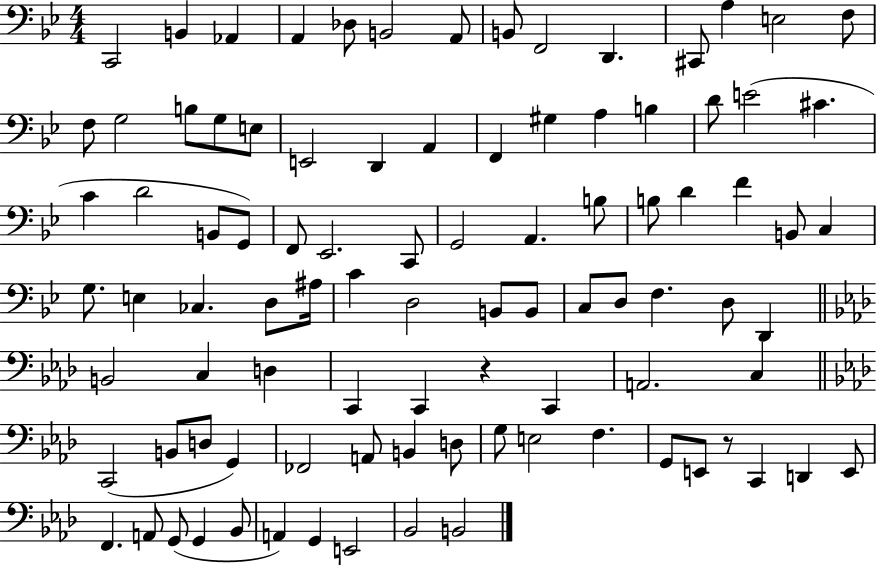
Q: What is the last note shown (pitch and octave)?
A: B2